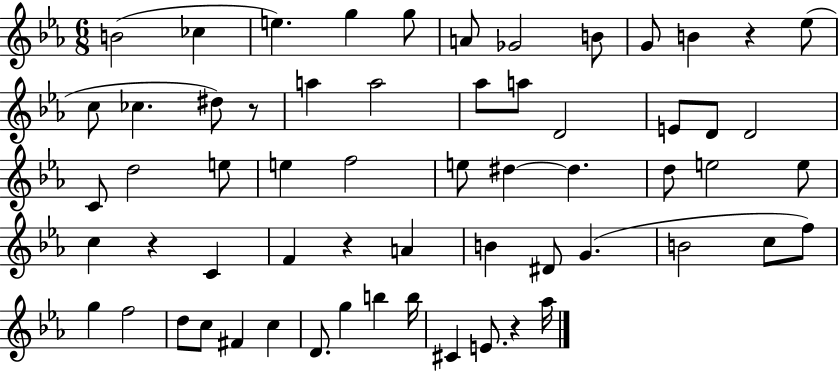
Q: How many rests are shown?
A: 5